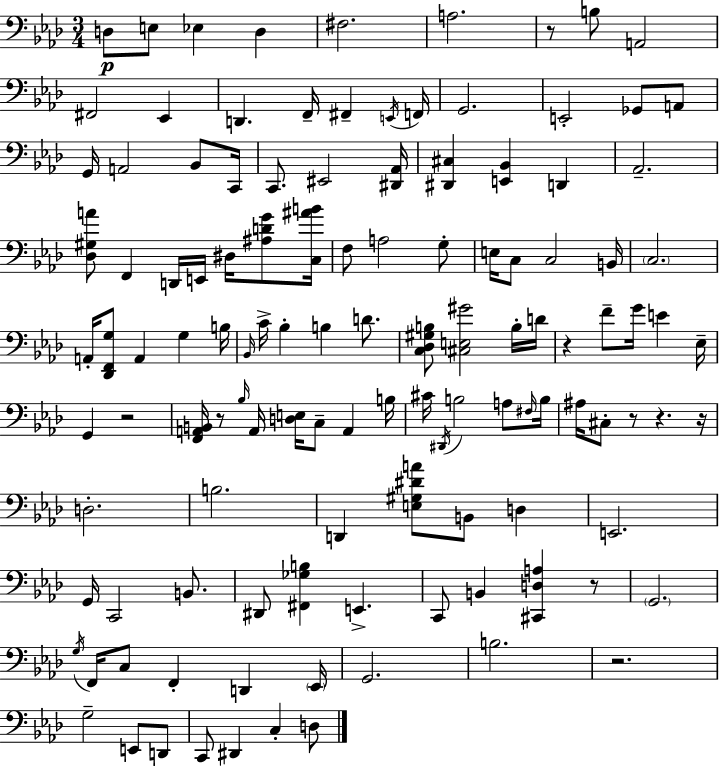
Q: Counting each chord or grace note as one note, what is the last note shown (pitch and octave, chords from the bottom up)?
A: D3